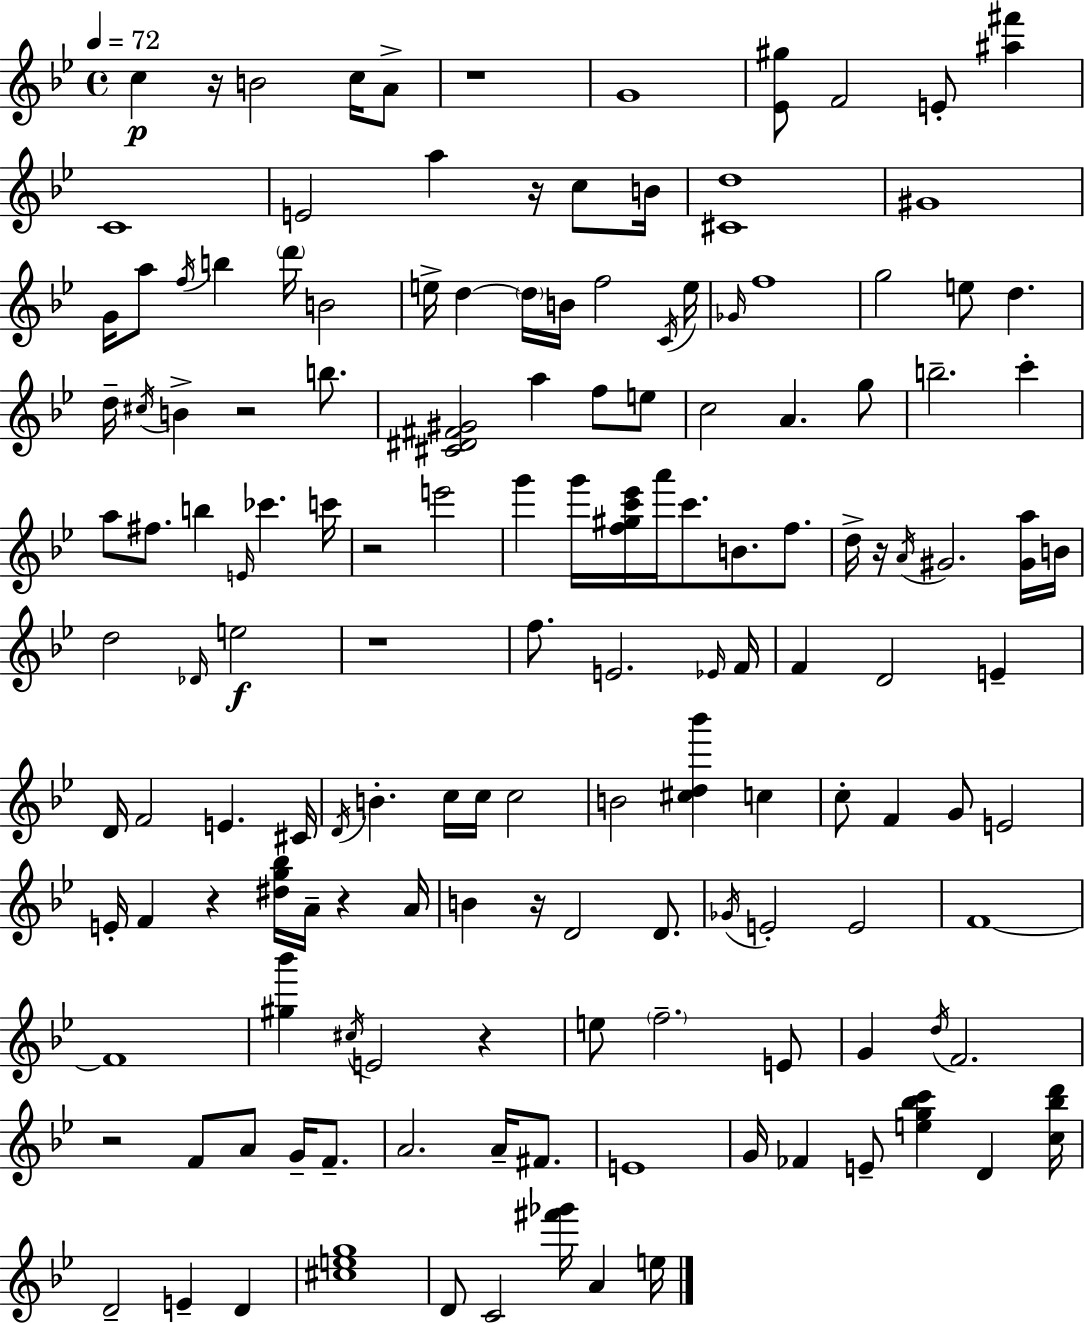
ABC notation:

X:1
T:
M:C
L:1/8
Q:1/4=72
K:Gm
!p!c2 z/2 =B4 c/2 !accent!A | z8 | G8 | [E^g] F4 .=E [^a^f']2 |
C8 | =E4 a2 z/2 c =B/2 | [^Cd]8 | ^G8 |
G/2 a {/f/2} =b2 d'/2 =B4 | !accent!=e/2 d2- d/2 =B/2 f4 {/C/2} =e/2 | {_G/2} f8 | g4 =e d3 |
!tenuto!d/2 {/^c/2} !accent!=B2 z4 =b3/2 | [^C^D^F^G]4 a2 =f =e | c4 A3 g | !tenuto!=b6 .c'2 |
a ^f3/2 =b2 {=E/2} _c'3 =c'/2 | z4 =e'4 | g'2 g'/2 [f^gc'e']/2 a'/2 c'3/2 =B3/2 f3/2 | !accent!d/2 z/2 {/A/2} ^G6 [^Ga]/2 =B/2 |
d4 {_D/2} !f!=e4 | z8 | f3/2 =E6 {_E/2} F/2 | F2 D4 !tenuto!=E2 |
D/2 F4 =E3 ^C/2 | {/D/2} .=B3 c/2 c/2 c4 | =B4 [^cd_b']2 =c2 | .c F2 G =E4 |
.=E/2 F2 z2 [^dgb]/2 !tenuto!A/2 z2 A/2 | =B2 z/2 D4 D3/2 | {/_G/2} .=E4 =E4 | F8- |
F8 | [^gb']2 {/^c/2} =E4 z2 | =e !tenuto!f6 =E | G2 {/d/2} F6 |
z4 F A !tenuto!G/2 !tenuto!F3/2 | A6 !tenuto!A/2 ^F3/2 | =E8 | G/2 _F2 !tenuto!=E [=egbc']2 D2 [cbd']/2 |
!tenuto!D4 !tenuto!=E2 D2 | [^c=eg]8 | D C4 [^f'_g']/2 A2 =e/2 |]